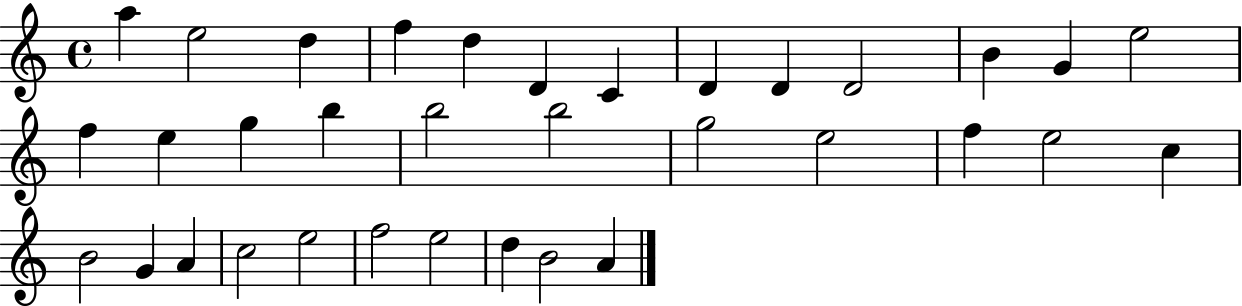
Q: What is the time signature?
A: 4/4